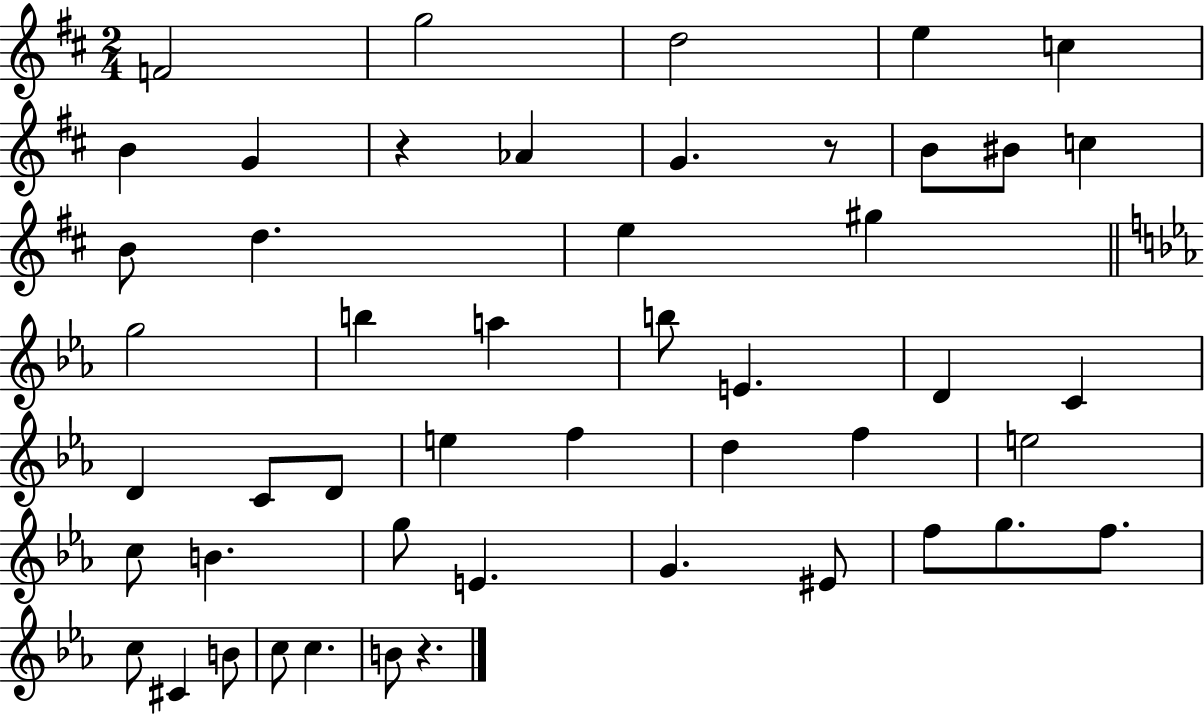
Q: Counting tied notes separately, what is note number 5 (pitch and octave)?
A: C5